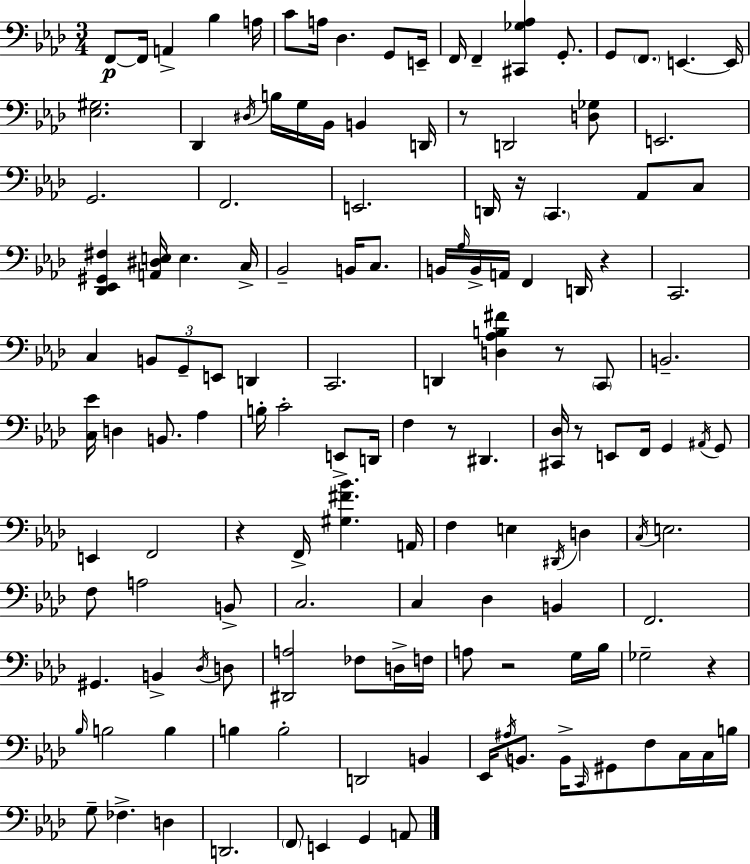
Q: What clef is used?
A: bass